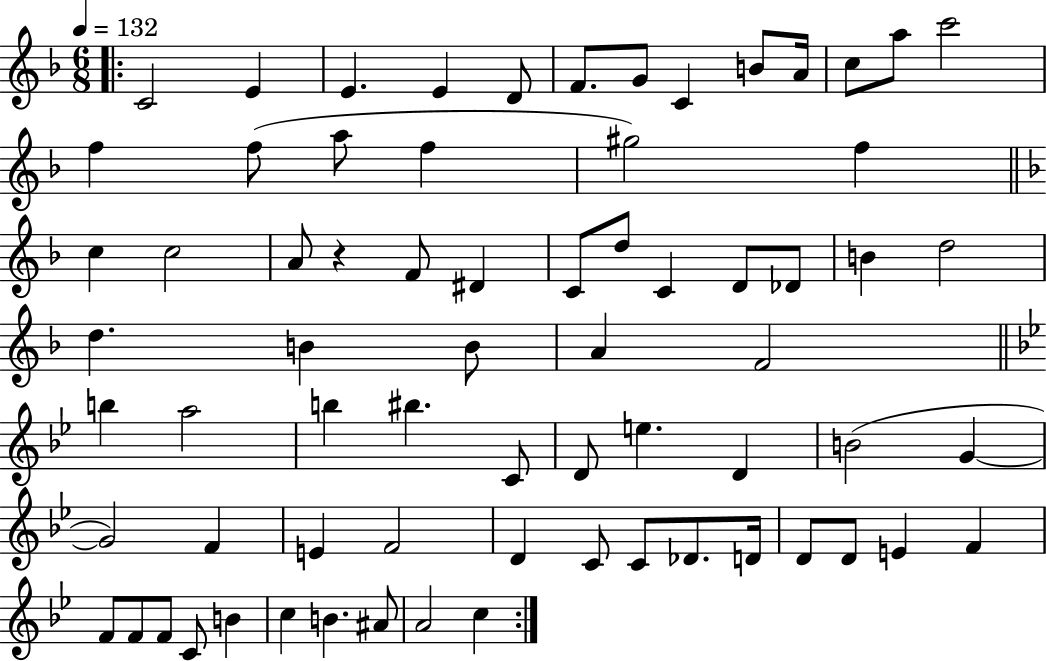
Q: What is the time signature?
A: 6/8